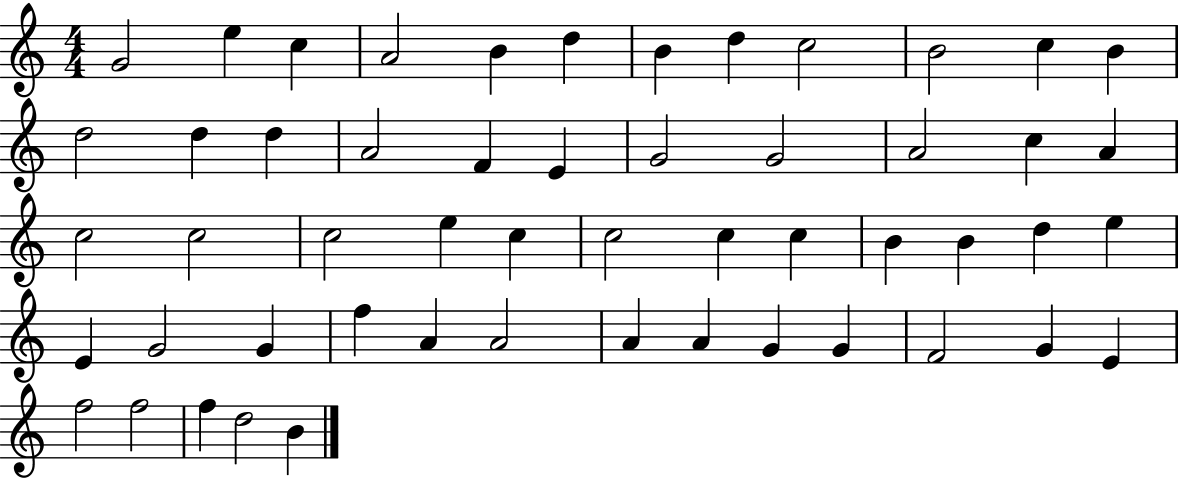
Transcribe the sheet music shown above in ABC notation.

X:1
T:
M:4/4
L:1/8
K:C
G4 e2 c2 | A4 B2 d2 | B2 d2 c4 | B4 c2 B2 |
d4 d2 d2 | A4 F2 E2 | G4 G4 | A4 c2 A2 |
c4 c4 | c4 e2 c2 | c4 c2 c2 | B2 B2 d2 e2 |
E2 G4 G2 | f2 A2 A4 | A2 A2 G2 G2 | F4 G2 E2 |
f4 f4 | f2 d4 B2 |]